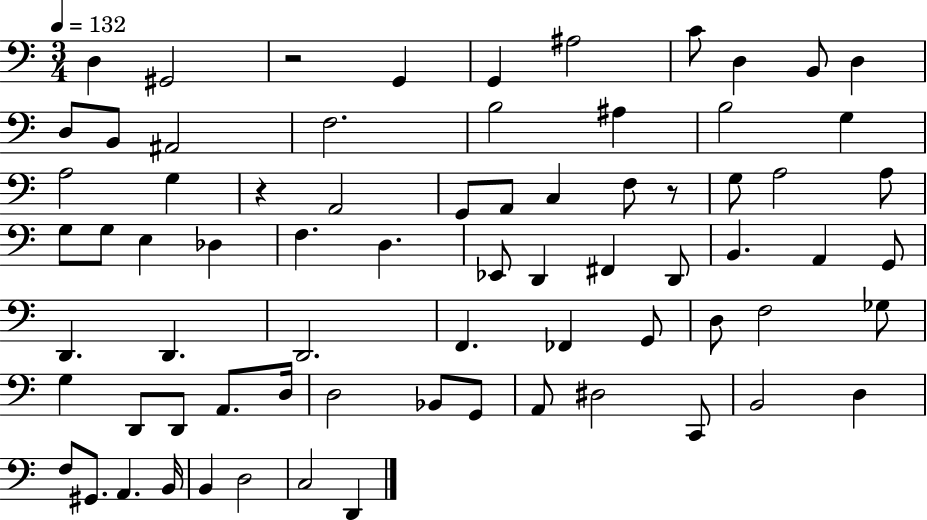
D3/q G#2/h R/h G2/q G2/q A#3/h C4/e D3/q B2/e D3/q D3/e B2/e A#2/h F3/h. B3/h A#3/q B3/h G3/q A3/h G3/q R/q A2/h G2/e A2/e C3/q F3/e R/e G3/e A3/h A3/e G3/e G3/e E3/q Db3/q F3/q. D3/q. Eb2/e D2/q F#2/q D2/e B2/q. A2/q G2/e D2/q. D2/q. D2/h. F2/q. Fb2/q G2/e D3/e F3/h Gb3/e G3/q D2/e D2/e A2/e. D3/s D3/h Bb2/e G2/e A2/e D#3/h C2/e B2/h D3/q F3/e G#2/e. A2/q. B2/s B2/q D3/h C3/h D2/q